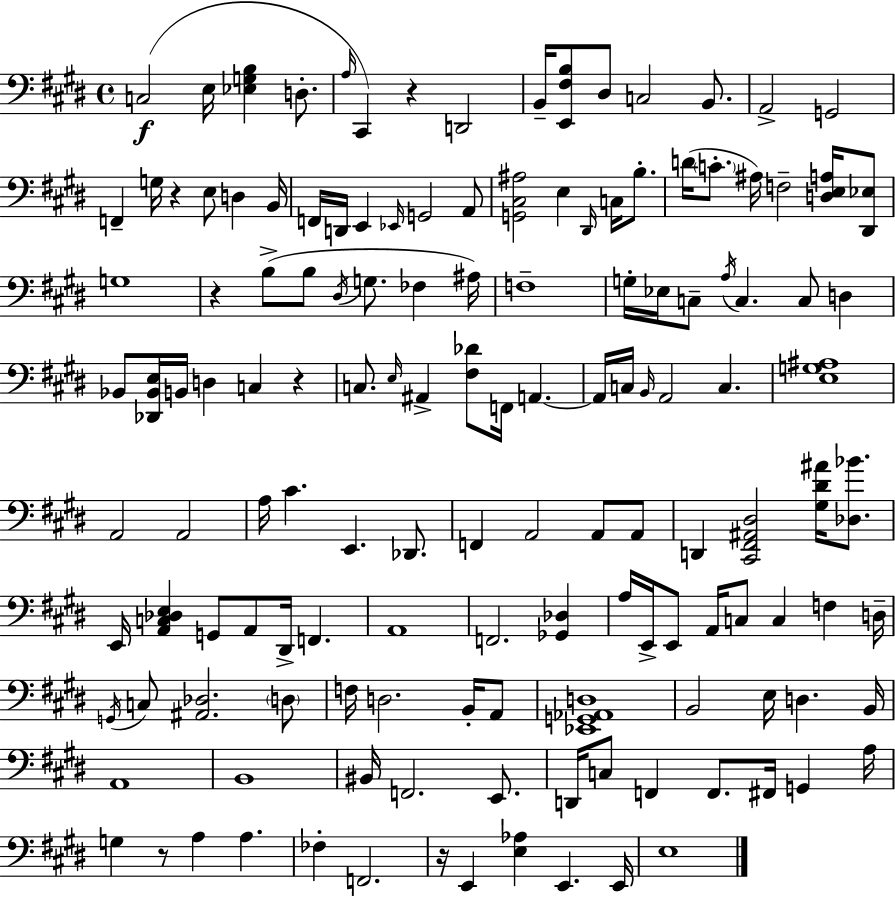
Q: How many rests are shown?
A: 6